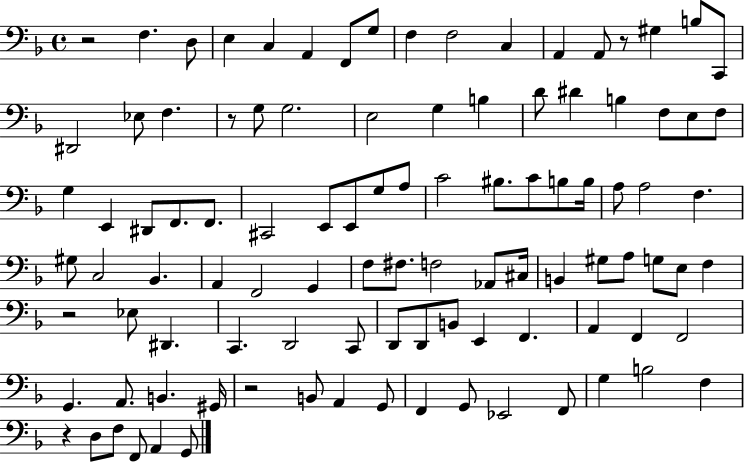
R/h F3/q. D3/e E3/q C3/q A2/q F2/e G3/e F3/q F3/h C3/q A2/q A2/e R/e G#3/q B3/e C2/e D#2/h Eb3/e F3/q. R/e G3/e G3/h. E3/h G3/q B3/q D4/e D#4/q B3/q F3/e E3/e F3/e G3/q E2/q D#2/e F2/e. F2/e. C#2/h E2/e E2/e G3/e A3/e C4/h B#3/e. C4/e B3/e B3/s A3/e A3/h F3/q. G#3/e C3/h Bb2/q. A2/q F2/h G2/q F3/e F#3/e. F3/h Ab2/e C#3/s B2/q G#3/e A3/e G3/e E3/e F3/q R/h Eb3/e D#2/q. C2/q. D2/h C2/e D2/e D2/e B2/e E2/q F2/q. A2/q F2/q F2/h G2/q. A2/e. B2/q. G#2/s R/h B2/e A2/q G2/e F2/q G2/e Eb2/h F2/e G3/q B3/h F3/q R/q D3/e F3/e F2/e A2/q G2/e